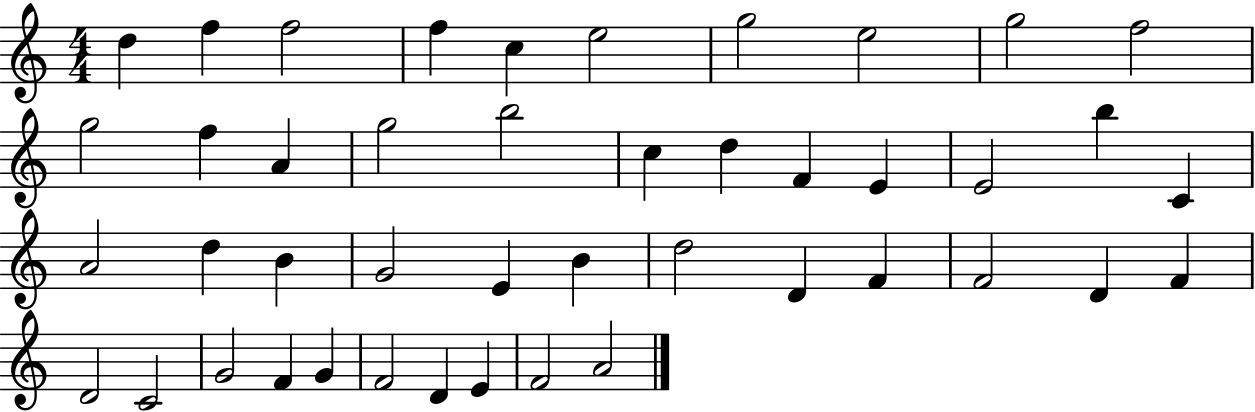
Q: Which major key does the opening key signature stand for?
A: C major